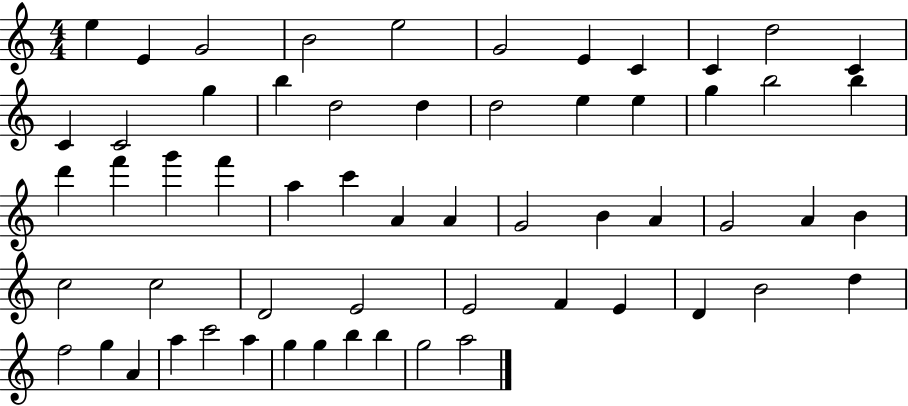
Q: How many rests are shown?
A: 0